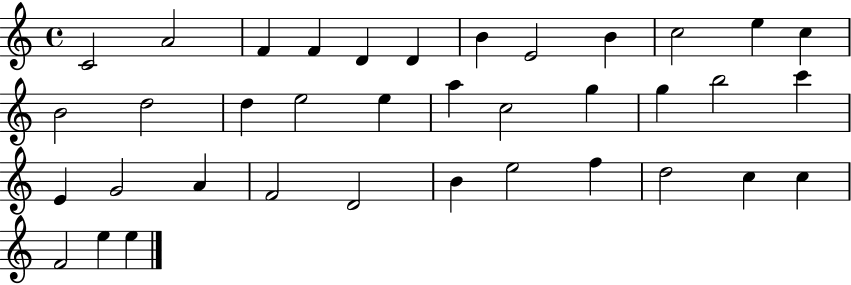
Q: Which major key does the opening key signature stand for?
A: C major